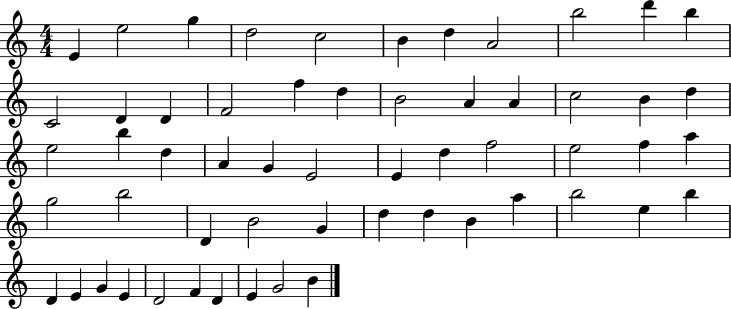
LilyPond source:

{
  \clef treble
  \numericTimeSignature
  \time 4/4
  \key c \major
  e'4 e''2 g''4 | d''2 c''2 | b'4 d''4 a'2 | b''2 d'''4 b''4 | \break c'2 d'4 d'4 | f'2 f''4 d''4 | b'2 a'4 a'4 | c''2 b'4 d''4 | \break e''2 b''4 d''4 | a'4 g'4 e'2 | e'4 d''4 f''2 | e''2 f''4 a''4 | \break g''2 b''2 | d'4 b'2 g'4 | d''4 d''4 b'4 a''4 | b''2 e''4 b''4 | \break d'4 e'4 g'4 e'4 | d'2 f'4 d'4 | e'4 g'2 b'4 | \bar "|."
}